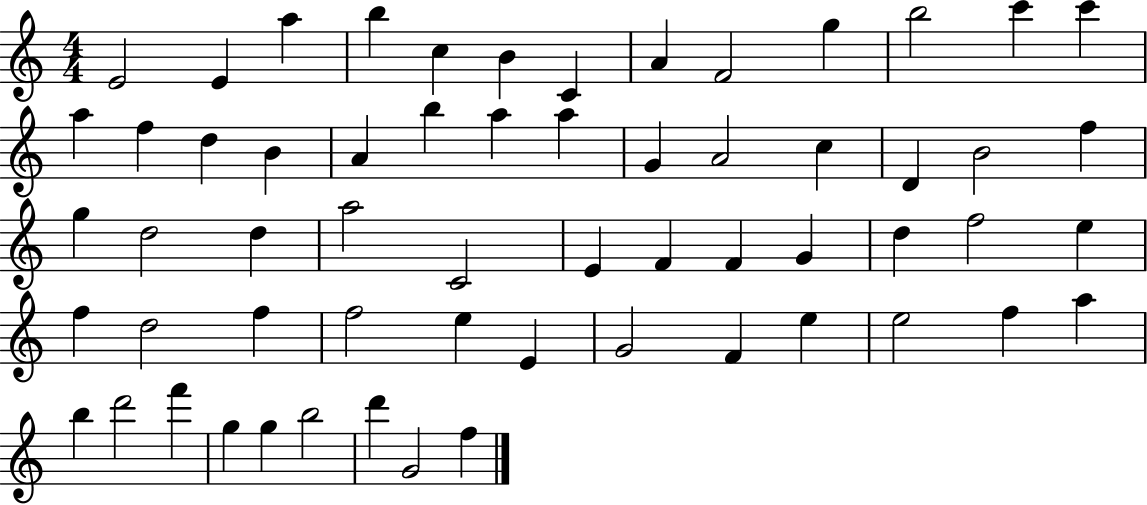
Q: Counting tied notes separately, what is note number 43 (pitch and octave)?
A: F5